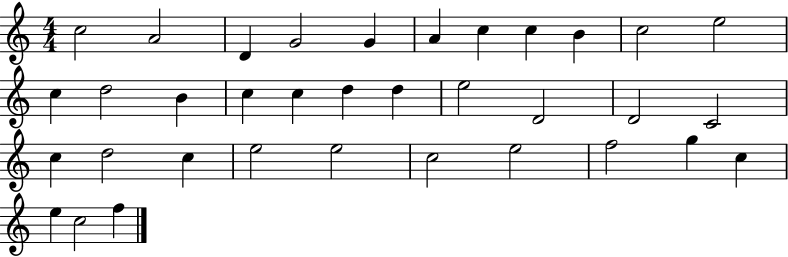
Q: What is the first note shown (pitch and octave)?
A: C5